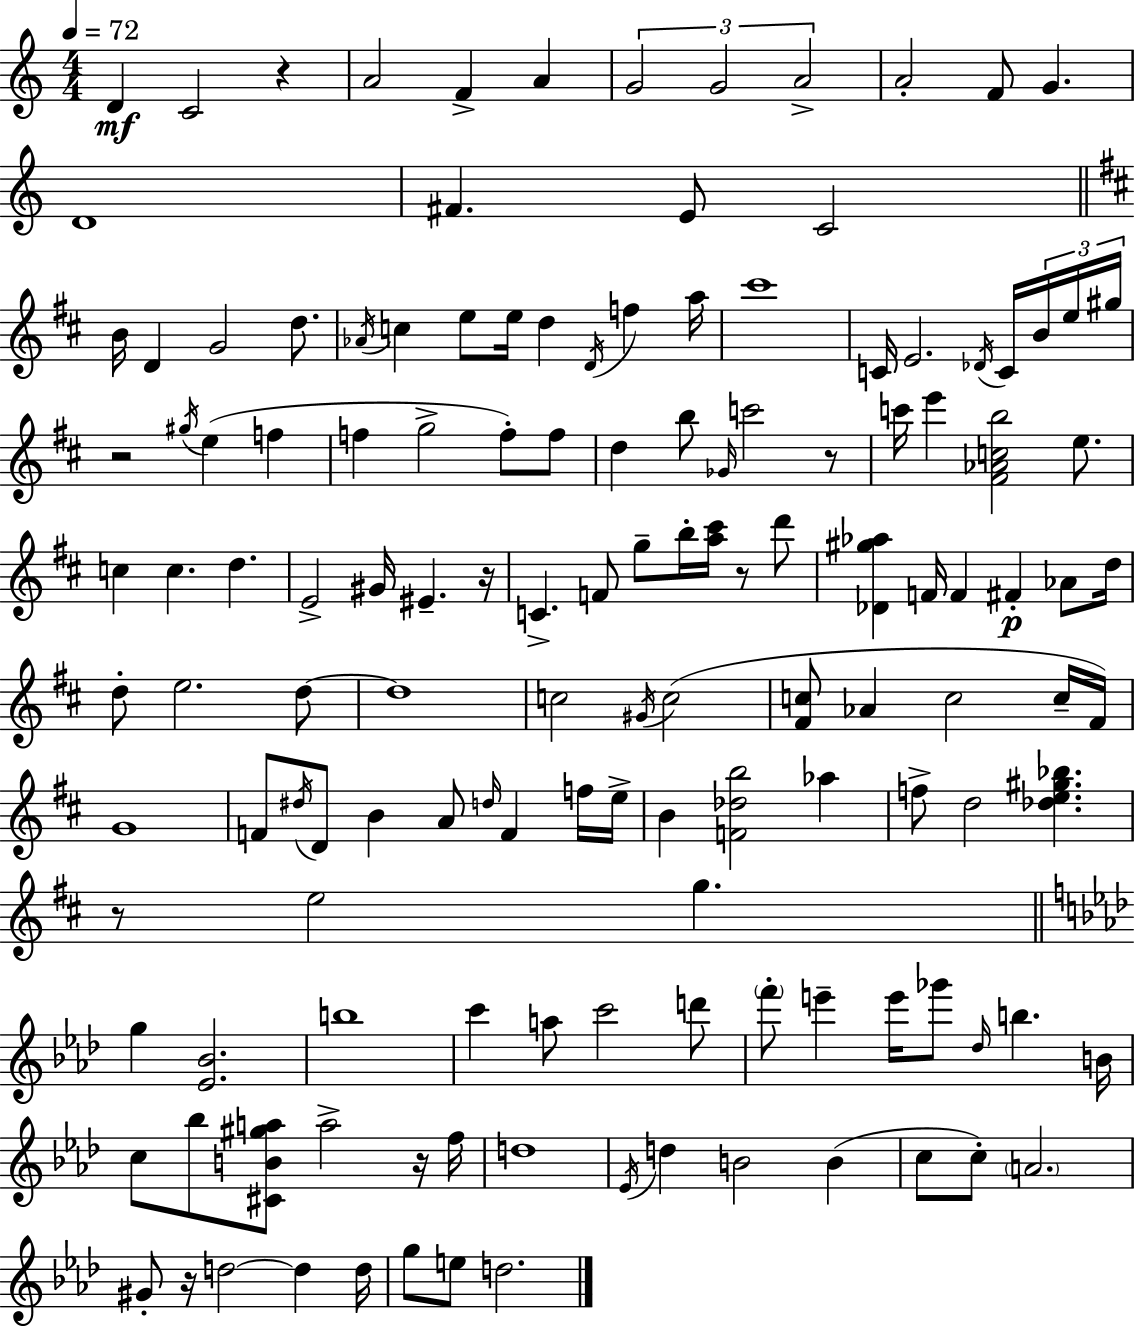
{
  \clef treble
  \numericTimeSignature
  \time 4/4
  \key a \minor
  \tempo 4 = 72
  d'4\mf c'2 r4 | a'2 f'4-> a'4 | \tuplet 3/2 { g'2 g'2 a'2-> } | a'2-. f'8 g'4. | \break d'1 | fis'4. e'8 c'2 | \bar "||" \break \key b \minor b'16 d'4 g'2 d''8. | \acciaccatura { aes'16 } c''4 e''8 e''16 d''4 \acciaccatura { d'16 } f''4 a''16 | cis'''1 | c'16 e'2. \acciaccatura { des'16 } c'16 \tuplet 3/2 { b'16 e''16 gis''16 } | \break r2 \acciaccatura { gis''16 }( e''4 f''4 | f''4 g''2-> f''8-.) f''8 | d''4 b''8 \grace { ges'16 } c'''2 r8 | c'''16 e'''4 <fis' aes' c'' b''>2 e''8. | \break c''4 c''4. d''4. | e'2-> gis'16 eis'4.-- r16 | c'4.-> f'8 g''8-- b''16-. <a'' cis'''>16 r8 d'''8 | <des' gis'' aes''>4 f'16 f'4 fis'4-.\p aes'8 d''16 | \break d''8-. e''2. d''8~ | d''1 | c''2 \acciaccatura { gis'16 } c''2( | <fis' c''>8 aes'4 c''2 c''16-- fis'16) | \break g'1 | f'8 \acciaccatura { dis''16 } d'8 b'4 a'8 \grace { d''16 } f'4 f''16 e''16-> | b'4 <f' des'' b''>2 aes''4 | f''8-> d''2 <des'' e'' gis'' bes''>4. | \break r8 e''2 g''4. | \bar "||" \break \key aes \major g''4 <ees' bes'>2. | b''1 | c'''4 a''8 c'''2 d'''8 | \parenthesize f'''8-. e'''4-- e'''16 ges'''8 \grace { des''16 } b''4. b'16 | \break c''8 bes''8 <cis' b' gis'' a''>8 a''2-> r16 f''16 | d''1 | \acciaccatura { ees'16 } d''4 b'2 b'4( | c''8 c''8-.) \parenthesize a'2. | \break gis'8-. r16 d''2~ d''4 d''16 | g''8 e''8 d''2. | \bar "|."
}